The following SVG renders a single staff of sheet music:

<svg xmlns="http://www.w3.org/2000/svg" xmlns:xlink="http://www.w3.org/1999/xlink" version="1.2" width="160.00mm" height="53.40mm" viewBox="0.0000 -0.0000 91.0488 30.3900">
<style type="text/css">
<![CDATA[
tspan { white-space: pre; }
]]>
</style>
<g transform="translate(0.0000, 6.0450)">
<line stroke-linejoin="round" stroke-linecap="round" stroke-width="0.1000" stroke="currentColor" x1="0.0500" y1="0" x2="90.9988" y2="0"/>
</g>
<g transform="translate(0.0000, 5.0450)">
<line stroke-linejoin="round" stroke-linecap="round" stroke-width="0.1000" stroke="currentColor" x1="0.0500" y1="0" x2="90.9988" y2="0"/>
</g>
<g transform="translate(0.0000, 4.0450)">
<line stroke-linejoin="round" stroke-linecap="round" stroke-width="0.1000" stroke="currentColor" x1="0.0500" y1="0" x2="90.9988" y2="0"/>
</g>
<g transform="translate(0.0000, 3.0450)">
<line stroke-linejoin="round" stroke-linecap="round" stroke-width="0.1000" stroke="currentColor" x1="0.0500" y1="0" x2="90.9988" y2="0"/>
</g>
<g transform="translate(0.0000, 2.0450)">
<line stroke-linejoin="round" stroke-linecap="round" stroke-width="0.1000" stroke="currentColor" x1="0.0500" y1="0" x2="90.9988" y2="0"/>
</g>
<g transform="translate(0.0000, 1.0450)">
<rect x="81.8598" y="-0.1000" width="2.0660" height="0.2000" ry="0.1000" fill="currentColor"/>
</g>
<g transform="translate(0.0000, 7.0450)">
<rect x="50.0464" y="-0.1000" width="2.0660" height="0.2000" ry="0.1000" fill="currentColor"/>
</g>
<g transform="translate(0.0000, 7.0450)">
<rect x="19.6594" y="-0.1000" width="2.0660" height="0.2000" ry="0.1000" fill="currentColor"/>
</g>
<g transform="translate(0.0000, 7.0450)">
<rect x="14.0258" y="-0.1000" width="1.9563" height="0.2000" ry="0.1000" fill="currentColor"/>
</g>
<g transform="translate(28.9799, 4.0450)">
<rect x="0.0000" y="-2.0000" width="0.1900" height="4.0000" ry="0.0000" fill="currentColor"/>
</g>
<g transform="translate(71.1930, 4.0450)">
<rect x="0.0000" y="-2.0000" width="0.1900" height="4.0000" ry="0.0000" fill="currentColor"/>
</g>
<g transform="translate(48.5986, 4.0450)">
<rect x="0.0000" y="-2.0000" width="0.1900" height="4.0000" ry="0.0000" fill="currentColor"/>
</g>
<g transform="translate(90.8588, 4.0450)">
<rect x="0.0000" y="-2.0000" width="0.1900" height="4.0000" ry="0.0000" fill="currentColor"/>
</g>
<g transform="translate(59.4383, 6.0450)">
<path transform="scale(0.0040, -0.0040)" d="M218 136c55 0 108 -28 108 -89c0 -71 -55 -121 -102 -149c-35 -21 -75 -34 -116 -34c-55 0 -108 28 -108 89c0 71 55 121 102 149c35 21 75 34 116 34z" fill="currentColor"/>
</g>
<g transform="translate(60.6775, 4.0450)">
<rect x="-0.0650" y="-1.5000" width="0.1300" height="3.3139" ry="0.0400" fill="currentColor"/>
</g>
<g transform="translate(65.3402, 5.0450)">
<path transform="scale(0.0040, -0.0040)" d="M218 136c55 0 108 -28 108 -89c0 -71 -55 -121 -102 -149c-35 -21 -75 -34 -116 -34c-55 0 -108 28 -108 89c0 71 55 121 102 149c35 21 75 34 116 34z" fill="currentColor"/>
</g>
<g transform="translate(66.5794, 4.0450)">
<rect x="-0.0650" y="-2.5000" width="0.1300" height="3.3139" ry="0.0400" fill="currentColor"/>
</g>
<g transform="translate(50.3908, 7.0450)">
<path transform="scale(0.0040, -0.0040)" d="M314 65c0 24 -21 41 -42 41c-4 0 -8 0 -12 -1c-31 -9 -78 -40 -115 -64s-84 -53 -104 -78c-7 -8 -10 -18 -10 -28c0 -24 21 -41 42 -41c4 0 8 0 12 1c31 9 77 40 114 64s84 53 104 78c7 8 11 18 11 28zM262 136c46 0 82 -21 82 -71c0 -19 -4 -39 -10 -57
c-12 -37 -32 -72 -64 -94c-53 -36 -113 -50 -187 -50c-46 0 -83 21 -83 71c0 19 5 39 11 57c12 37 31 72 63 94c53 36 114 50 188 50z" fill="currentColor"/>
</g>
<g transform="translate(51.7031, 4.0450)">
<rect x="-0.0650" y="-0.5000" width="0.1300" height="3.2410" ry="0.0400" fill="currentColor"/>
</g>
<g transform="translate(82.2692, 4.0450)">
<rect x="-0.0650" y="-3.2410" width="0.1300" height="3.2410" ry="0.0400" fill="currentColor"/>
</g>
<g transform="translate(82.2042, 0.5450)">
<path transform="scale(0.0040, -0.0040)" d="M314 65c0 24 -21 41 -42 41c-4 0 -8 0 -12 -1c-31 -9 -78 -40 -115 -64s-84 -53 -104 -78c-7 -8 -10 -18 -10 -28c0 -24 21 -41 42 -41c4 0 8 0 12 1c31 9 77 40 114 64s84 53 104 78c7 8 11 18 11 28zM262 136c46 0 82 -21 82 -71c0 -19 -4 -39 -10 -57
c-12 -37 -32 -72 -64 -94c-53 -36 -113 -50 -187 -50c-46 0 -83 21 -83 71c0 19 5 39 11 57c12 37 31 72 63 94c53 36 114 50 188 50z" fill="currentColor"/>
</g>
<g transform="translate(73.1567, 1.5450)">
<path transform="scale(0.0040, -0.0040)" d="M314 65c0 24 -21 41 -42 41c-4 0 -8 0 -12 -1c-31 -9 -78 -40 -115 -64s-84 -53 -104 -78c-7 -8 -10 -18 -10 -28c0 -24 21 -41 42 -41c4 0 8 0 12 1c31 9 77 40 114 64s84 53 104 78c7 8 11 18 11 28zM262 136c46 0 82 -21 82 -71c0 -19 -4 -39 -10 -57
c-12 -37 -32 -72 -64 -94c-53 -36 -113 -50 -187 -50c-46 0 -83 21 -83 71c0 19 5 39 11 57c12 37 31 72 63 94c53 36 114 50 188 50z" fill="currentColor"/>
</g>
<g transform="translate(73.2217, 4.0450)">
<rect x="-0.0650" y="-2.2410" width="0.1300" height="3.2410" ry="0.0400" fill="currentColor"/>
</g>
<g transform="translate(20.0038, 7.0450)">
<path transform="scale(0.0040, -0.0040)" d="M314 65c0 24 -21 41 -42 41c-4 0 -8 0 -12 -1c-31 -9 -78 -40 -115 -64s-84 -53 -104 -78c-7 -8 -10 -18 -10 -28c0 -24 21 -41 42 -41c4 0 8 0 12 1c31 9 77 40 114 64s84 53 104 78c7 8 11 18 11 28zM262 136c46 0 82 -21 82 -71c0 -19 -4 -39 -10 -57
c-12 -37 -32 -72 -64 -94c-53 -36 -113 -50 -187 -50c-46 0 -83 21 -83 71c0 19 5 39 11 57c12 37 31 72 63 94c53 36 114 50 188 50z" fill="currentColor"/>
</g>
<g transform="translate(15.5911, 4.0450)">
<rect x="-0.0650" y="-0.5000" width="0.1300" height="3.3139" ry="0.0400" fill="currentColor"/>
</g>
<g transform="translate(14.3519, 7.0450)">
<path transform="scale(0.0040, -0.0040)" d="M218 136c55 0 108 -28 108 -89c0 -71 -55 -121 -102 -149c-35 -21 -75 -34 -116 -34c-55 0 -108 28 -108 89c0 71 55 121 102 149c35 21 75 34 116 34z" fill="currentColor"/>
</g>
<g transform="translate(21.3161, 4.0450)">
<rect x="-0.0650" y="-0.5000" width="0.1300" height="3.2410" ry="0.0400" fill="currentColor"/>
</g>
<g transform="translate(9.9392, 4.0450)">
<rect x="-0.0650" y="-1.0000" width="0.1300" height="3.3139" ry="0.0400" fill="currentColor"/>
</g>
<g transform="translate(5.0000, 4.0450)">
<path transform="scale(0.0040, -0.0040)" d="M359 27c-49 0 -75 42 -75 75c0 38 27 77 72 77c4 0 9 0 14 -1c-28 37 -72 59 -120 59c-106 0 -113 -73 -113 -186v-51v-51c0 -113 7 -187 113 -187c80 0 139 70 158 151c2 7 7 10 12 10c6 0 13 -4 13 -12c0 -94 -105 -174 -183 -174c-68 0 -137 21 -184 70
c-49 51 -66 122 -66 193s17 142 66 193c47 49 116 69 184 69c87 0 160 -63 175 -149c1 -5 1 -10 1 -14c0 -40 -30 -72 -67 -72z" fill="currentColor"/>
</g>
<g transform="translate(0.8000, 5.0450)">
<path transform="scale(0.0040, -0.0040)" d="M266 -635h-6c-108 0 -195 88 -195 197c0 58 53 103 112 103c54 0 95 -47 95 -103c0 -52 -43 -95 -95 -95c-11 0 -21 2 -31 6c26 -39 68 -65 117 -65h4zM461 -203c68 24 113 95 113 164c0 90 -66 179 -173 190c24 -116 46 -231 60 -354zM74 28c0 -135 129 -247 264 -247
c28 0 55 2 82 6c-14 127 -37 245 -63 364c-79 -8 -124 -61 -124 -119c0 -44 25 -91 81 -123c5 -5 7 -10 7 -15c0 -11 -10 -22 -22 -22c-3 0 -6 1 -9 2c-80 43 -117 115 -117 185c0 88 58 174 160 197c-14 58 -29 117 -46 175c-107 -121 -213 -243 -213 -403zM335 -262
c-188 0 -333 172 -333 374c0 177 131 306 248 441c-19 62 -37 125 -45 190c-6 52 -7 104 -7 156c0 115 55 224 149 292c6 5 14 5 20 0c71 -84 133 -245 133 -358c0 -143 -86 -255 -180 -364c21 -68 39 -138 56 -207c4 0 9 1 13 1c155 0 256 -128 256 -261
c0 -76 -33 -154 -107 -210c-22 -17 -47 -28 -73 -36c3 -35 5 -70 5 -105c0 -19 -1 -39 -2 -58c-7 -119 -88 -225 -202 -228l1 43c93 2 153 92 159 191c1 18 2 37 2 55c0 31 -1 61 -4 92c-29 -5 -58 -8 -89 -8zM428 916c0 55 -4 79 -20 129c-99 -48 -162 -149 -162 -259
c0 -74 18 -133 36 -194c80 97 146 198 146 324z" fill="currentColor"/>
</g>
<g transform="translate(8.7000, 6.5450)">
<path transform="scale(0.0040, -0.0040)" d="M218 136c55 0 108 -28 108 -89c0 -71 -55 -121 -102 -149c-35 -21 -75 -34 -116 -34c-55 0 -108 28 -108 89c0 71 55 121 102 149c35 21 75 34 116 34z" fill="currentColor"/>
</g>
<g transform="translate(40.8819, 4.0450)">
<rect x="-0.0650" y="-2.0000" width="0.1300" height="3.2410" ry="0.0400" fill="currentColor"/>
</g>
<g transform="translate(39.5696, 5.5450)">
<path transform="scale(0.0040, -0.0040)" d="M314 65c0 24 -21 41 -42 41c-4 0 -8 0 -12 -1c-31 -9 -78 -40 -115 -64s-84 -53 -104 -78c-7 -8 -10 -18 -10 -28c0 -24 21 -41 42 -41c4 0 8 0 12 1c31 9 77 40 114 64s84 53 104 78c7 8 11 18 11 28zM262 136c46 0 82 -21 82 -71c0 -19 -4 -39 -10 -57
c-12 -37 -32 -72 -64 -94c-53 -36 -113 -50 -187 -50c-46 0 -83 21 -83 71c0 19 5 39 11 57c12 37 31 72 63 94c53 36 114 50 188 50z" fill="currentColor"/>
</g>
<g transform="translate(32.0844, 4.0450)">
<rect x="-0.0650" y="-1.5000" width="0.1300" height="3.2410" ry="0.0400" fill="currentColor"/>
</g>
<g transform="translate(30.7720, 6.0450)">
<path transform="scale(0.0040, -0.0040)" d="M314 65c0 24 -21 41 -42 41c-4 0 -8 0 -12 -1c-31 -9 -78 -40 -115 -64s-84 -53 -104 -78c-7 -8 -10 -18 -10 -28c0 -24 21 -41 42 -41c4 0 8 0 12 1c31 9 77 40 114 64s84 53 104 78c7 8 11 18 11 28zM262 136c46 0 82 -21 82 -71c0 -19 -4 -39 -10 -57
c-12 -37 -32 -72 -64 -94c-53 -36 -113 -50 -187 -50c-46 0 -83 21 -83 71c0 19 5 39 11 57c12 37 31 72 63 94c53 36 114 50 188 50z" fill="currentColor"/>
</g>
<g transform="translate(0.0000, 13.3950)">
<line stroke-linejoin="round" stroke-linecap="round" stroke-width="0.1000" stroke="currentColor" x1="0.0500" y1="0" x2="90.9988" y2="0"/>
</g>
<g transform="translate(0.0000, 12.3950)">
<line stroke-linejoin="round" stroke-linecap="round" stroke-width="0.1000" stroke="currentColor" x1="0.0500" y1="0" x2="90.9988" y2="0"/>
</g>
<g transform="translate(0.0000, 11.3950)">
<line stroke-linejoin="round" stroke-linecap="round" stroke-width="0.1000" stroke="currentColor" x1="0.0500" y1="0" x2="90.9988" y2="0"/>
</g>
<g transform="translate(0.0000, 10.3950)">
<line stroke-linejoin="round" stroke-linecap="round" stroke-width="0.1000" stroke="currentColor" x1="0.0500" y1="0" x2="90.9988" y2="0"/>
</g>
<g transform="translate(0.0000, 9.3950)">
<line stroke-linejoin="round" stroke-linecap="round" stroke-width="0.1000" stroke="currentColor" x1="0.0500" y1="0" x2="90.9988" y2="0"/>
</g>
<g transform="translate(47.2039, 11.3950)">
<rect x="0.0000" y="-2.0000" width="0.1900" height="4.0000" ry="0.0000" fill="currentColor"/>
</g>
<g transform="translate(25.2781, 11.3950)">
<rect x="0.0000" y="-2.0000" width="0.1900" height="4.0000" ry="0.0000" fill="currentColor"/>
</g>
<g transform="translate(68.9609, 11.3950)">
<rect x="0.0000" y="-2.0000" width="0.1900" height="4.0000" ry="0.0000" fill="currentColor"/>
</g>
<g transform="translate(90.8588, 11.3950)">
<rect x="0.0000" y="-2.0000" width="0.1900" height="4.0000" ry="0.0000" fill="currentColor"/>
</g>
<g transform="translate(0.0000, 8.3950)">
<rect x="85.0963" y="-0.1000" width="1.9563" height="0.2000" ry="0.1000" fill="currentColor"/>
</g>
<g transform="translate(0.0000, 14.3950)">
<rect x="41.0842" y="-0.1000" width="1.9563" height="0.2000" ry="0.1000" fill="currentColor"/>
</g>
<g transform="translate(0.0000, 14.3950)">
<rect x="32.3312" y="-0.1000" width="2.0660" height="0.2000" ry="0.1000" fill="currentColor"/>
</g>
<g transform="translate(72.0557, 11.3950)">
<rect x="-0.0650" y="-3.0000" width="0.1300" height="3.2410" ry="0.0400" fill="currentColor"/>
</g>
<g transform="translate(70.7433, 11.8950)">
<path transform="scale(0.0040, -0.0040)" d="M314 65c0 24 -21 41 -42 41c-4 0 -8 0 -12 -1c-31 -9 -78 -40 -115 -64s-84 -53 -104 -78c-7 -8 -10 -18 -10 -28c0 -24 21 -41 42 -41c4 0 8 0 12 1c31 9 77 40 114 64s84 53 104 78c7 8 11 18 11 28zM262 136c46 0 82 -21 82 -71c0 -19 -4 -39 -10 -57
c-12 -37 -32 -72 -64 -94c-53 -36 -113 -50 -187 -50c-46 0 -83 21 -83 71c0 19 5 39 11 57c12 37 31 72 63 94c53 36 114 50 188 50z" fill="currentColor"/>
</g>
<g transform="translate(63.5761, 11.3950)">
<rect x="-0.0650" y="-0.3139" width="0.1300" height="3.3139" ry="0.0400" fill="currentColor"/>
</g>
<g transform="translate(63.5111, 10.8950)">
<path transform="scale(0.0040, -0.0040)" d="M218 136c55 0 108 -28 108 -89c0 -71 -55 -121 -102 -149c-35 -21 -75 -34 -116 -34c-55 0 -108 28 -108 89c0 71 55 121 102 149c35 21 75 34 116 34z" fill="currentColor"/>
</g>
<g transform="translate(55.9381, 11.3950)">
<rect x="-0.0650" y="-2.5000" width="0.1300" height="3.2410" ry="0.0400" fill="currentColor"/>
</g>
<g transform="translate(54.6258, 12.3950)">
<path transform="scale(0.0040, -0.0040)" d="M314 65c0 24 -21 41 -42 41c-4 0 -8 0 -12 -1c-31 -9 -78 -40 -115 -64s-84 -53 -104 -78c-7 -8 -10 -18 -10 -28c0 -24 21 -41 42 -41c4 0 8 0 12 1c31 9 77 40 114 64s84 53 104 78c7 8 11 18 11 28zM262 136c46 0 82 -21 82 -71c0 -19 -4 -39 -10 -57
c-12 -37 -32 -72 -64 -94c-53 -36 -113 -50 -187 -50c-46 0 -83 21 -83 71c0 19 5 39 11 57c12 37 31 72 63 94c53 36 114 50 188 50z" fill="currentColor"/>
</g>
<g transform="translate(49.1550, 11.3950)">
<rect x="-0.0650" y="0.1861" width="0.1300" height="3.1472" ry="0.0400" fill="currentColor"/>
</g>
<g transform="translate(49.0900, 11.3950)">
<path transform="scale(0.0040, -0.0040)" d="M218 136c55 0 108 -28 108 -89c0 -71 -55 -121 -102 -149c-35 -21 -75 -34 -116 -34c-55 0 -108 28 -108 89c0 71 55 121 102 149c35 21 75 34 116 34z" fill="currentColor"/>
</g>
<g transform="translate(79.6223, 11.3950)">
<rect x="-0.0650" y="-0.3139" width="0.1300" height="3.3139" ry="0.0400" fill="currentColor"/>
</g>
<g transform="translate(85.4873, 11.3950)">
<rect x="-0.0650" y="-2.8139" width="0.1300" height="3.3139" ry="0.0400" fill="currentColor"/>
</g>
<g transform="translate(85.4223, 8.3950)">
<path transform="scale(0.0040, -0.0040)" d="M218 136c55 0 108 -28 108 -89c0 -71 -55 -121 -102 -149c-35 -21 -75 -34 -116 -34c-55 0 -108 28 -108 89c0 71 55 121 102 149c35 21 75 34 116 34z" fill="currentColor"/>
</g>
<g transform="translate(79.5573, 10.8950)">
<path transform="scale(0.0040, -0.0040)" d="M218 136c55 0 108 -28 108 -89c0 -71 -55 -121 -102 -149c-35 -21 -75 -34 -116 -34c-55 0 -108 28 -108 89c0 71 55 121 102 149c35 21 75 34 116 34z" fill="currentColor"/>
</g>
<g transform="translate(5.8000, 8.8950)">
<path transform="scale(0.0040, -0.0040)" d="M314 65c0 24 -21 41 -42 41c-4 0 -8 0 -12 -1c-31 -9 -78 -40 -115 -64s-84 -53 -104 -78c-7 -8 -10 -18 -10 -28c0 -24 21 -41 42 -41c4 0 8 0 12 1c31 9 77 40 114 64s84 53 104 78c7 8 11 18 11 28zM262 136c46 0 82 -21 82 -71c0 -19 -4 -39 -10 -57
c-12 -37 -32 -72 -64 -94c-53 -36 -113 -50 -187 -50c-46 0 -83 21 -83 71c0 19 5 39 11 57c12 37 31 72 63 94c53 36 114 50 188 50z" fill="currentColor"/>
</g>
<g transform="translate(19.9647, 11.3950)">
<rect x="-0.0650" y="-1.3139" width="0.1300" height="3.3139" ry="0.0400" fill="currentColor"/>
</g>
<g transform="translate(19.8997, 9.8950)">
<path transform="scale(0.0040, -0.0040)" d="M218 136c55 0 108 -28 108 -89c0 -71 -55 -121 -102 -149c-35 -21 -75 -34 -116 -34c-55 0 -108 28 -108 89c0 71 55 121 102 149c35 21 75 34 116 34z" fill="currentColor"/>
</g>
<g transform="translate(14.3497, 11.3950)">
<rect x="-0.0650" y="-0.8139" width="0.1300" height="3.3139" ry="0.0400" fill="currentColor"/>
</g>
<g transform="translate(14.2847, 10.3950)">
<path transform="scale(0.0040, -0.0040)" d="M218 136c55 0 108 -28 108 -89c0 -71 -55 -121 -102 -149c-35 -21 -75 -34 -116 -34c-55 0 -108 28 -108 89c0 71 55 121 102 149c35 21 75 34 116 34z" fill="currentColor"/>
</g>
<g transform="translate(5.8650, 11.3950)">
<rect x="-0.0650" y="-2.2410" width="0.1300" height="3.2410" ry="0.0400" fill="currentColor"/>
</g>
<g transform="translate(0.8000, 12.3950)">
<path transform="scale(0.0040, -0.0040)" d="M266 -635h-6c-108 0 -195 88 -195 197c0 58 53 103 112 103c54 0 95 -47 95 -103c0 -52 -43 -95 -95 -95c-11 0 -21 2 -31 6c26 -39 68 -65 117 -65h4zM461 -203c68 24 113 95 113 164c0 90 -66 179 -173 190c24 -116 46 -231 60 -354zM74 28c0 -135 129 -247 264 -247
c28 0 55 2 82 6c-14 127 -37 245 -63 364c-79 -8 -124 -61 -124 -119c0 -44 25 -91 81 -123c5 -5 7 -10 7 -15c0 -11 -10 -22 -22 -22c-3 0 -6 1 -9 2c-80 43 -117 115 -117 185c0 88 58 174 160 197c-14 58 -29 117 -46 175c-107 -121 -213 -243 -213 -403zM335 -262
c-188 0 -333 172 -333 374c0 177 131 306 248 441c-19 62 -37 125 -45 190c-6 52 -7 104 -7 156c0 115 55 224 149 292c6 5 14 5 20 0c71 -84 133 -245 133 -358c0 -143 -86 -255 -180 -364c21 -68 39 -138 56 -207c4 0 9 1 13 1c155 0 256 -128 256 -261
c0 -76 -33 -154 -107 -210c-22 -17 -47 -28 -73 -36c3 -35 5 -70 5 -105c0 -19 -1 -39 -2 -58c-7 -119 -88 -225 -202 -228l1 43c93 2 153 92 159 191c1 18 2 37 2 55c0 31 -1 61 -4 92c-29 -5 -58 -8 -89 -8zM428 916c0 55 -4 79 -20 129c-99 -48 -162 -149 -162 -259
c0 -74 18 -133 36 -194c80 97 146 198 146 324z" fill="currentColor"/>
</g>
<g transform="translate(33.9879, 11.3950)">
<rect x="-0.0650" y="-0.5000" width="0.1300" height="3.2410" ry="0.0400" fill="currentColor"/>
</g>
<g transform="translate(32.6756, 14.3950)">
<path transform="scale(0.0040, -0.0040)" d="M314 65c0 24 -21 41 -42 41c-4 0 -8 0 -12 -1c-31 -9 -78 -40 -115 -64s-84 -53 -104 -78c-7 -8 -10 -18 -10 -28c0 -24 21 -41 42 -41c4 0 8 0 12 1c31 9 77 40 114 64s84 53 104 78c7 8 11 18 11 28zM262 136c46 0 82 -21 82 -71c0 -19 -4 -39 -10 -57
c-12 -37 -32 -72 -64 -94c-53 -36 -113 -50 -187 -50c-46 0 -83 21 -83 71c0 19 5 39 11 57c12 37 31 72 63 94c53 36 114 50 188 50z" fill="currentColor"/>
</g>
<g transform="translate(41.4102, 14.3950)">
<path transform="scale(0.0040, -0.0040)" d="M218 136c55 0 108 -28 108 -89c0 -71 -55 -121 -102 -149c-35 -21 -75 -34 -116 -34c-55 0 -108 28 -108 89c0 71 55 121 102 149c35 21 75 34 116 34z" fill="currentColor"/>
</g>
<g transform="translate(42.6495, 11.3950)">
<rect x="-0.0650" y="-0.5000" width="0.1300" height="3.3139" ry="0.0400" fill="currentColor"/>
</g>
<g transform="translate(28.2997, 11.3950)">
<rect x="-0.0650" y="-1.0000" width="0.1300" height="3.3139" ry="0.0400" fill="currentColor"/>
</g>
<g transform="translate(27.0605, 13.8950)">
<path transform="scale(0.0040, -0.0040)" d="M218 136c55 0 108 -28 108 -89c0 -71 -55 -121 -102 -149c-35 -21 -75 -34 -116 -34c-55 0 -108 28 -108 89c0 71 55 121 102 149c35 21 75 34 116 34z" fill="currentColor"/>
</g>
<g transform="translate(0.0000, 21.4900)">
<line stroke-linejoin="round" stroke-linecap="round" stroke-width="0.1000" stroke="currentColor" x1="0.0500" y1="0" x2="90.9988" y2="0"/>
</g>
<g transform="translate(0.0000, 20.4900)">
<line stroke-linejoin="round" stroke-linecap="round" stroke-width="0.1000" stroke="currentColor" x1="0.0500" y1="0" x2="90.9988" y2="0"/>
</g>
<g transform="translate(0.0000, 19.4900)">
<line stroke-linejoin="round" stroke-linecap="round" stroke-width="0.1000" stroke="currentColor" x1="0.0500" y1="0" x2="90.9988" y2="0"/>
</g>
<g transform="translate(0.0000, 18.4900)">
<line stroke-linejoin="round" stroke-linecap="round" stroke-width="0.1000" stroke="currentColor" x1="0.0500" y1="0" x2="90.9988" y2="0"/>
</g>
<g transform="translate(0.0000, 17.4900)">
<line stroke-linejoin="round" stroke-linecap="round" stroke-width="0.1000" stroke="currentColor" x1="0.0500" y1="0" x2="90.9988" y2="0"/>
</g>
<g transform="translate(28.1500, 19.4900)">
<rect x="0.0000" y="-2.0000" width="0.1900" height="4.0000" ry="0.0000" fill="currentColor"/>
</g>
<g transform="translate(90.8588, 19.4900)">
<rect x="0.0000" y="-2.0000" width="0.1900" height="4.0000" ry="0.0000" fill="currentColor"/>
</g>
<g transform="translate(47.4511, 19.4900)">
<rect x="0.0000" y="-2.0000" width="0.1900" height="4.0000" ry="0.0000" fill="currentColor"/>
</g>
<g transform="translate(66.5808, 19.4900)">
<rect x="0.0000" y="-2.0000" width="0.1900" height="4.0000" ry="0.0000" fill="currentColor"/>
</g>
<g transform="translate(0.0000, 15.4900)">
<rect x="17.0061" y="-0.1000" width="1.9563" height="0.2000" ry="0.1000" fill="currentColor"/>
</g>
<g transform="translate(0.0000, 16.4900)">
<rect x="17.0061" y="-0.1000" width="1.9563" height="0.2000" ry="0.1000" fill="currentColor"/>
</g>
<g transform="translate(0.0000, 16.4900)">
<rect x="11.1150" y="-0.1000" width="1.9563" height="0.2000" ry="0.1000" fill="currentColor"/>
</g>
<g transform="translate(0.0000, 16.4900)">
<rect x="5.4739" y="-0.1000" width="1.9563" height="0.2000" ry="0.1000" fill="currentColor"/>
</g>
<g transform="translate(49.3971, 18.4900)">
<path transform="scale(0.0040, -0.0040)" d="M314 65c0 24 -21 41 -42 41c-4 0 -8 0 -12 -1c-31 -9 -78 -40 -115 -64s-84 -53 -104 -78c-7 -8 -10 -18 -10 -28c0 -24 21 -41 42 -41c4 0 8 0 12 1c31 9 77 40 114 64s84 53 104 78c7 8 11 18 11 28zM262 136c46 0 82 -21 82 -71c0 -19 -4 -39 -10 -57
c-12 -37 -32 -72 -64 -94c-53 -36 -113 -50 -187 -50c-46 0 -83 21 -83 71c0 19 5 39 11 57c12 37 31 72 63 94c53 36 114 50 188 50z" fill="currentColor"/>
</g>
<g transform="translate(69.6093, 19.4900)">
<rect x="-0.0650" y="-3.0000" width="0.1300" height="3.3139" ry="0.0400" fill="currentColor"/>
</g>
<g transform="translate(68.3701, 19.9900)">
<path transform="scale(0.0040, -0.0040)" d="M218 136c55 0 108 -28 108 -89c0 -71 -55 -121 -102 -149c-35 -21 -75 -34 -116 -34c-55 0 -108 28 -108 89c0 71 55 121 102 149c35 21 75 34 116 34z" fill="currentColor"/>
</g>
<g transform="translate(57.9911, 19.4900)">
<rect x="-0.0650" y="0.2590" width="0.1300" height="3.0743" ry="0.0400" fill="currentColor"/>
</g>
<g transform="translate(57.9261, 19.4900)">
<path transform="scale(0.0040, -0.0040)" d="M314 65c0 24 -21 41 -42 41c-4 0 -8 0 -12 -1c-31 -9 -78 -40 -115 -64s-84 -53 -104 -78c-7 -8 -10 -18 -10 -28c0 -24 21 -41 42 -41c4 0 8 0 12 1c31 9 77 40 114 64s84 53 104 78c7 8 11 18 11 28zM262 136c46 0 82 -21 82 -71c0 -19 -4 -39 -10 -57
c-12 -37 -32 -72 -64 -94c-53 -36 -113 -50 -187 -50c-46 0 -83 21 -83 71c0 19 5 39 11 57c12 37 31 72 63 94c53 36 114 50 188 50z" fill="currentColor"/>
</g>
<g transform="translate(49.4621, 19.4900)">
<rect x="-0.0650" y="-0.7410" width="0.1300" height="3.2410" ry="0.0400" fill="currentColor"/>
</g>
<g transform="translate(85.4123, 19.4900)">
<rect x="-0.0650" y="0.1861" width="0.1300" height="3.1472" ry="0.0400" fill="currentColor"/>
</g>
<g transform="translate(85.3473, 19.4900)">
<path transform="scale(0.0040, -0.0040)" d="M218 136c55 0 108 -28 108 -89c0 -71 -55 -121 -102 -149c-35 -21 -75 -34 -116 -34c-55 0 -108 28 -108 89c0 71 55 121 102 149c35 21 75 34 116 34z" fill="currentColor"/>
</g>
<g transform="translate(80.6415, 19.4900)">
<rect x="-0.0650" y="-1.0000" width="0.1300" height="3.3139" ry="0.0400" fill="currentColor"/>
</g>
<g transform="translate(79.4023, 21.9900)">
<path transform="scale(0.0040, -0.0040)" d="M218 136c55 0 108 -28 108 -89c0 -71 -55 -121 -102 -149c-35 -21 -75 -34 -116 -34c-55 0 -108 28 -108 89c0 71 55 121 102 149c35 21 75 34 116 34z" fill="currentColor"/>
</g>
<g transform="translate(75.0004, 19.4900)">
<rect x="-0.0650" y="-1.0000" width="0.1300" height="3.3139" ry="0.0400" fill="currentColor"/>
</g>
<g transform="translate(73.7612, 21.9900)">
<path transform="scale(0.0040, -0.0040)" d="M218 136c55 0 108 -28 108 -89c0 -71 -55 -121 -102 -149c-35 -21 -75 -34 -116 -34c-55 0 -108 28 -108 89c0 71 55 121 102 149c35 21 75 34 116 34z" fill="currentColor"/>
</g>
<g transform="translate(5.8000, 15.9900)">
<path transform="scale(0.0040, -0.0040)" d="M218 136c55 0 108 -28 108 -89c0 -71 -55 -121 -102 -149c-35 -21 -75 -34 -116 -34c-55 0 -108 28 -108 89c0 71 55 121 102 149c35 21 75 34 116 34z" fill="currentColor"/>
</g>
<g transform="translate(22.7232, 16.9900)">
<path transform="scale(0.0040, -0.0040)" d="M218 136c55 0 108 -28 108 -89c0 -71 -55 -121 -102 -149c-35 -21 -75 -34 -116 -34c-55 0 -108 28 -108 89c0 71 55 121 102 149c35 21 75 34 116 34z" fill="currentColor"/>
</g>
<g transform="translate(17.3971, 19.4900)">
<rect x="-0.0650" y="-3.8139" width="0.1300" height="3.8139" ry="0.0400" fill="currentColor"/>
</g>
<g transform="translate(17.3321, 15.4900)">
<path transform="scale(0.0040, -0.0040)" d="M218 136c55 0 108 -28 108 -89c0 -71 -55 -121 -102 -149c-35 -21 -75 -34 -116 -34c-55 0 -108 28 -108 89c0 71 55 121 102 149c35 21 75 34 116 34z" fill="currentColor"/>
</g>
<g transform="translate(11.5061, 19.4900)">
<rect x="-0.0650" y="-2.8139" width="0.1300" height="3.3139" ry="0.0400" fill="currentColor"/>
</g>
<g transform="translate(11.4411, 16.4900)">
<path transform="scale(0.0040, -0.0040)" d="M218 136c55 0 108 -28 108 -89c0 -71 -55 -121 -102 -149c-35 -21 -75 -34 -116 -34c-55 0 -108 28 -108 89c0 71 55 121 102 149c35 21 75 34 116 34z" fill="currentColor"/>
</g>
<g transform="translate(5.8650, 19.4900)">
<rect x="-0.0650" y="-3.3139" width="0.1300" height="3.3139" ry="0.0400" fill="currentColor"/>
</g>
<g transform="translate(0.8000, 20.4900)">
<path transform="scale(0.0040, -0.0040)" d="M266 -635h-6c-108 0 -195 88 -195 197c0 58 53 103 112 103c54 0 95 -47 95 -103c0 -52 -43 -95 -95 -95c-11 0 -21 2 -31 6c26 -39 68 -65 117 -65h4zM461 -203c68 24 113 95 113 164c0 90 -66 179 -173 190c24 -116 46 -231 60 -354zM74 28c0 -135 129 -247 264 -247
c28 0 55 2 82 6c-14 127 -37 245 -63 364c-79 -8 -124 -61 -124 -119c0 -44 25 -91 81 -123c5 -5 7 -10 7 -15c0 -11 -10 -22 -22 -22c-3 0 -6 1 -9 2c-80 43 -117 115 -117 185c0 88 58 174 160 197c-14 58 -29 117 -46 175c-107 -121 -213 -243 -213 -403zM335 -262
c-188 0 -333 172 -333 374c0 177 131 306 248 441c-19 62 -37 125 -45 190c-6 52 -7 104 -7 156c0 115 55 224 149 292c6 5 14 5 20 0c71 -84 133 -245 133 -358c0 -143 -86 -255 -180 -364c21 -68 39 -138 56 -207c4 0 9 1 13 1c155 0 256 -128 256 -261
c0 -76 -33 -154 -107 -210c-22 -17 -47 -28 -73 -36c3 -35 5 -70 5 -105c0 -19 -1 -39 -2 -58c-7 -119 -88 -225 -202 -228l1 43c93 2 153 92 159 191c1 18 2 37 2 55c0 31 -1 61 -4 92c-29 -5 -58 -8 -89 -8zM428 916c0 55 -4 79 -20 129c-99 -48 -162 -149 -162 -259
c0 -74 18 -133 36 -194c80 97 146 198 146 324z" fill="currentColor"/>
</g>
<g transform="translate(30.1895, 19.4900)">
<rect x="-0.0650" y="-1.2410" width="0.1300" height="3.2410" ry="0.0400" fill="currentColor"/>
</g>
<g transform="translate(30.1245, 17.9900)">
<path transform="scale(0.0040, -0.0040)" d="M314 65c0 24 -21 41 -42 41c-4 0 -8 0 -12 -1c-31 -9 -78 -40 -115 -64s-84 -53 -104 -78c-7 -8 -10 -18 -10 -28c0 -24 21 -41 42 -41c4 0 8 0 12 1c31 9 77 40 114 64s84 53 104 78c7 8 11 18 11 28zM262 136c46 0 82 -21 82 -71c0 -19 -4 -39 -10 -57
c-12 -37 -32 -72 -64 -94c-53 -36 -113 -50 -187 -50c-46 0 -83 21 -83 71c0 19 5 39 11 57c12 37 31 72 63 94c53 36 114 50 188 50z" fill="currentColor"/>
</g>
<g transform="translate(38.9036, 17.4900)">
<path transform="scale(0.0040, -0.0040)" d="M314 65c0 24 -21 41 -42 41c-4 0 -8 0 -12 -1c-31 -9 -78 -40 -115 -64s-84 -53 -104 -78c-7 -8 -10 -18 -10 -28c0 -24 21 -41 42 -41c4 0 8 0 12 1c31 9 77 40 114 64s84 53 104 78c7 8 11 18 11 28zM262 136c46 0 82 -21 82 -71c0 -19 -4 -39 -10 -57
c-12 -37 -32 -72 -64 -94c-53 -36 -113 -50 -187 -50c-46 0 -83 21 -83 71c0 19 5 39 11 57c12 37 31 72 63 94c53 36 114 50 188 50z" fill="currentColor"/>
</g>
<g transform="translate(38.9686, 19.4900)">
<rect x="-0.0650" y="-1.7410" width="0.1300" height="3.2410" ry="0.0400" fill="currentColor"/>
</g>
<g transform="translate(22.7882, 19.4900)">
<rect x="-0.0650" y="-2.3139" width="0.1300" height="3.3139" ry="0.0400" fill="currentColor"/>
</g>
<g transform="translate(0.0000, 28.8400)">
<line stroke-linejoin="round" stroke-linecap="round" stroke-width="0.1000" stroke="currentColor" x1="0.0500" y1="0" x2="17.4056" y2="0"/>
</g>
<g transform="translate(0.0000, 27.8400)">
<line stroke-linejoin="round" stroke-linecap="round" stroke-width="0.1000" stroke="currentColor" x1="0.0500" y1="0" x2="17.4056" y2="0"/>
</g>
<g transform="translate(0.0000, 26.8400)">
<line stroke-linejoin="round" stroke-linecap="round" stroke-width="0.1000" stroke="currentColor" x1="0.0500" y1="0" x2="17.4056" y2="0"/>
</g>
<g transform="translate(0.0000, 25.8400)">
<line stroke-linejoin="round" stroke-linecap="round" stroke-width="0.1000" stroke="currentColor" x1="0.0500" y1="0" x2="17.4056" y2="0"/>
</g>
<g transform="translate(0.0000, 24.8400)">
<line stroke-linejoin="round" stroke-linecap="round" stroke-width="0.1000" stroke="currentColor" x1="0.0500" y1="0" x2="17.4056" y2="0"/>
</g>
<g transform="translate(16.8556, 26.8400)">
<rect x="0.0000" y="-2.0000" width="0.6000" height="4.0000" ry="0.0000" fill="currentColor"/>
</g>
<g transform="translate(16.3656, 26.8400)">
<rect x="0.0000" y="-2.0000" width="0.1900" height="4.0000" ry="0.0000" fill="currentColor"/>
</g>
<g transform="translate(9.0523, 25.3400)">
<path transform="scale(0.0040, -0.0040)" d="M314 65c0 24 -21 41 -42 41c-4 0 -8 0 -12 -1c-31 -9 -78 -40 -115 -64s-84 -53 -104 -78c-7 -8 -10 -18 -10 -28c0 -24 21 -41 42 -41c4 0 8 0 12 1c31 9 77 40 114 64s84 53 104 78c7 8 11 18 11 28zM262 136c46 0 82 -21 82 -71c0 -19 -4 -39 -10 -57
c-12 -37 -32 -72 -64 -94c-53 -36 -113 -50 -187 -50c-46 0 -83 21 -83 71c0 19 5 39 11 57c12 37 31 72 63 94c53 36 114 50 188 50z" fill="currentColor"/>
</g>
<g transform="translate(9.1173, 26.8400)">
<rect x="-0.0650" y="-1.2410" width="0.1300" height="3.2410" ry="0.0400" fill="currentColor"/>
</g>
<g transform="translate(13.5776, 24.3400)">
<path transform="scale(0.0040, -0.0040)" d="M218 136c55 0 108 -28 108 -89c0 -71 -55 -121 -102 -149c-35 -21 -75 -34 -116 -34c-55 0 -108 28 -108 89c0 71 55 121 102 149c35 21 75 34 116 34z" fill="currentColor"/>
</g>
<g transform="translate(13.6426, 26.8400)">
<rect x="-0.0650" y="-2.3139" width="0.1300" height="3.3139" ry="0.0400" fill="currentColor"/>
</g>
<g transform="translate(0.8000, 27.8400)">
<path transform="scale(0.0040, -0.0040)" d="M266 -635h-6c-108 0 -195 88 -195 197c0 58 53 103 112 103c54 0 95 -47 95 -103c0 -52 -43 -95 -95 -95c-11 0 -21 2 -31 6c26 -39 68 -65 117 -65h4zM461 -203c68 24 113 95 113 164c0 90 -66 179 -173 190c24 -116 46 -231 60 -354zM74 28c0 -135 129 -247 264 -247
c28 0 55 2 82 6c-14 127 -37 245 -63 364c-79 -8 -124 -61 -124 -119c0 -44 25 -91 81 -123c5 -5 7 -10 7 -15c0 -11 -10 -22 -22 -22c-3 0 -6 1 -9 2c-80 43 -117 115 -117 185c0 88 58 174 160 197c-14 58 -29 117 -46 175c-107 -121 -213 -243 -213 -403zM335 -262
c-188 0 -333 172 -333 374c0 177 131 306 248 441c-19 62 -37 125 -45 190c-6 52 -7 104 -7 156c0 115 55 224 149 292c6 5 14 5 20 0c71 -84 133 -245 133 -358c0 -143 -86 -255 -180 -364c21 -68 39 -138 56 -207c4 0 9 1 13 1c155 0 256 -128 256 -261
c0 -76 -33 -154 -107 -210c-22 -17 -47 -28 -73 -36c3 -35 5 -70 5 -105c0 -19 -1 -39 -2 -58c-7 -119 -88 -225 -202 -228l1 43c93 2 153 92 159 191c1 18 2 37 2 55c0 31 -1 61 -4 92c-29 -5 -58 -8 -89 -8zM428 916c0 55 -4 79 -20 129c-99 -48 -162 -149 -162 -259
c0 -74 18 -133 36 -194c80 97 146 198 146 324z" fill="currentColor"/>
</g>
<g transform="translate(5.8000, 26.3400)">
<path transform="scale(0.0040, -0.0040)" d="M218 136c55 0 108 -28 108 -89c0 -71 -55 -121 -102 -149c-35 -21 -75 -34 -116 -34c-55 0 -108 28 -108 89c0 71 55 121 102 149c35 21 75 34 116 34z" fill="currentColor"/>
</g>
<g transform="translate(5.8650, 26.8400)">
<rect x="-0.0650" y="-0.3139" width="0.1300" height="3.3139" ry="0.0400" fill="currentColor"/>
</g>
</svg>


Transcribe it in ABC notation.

X:1
T:
M:C
L:1/8
K:C
D2 C2 C4 | E4 F4 | C4 E2 G2 | g4 b4 |
g4 d2 e2 | D2 C4 C2 | B2 G4 c2 | A4 c2 a2 |
b2 a2 c'2 g2 | e4 f4 | d4 B4 | A2 D2 D2 B2 |
c2 e4 g2 |]